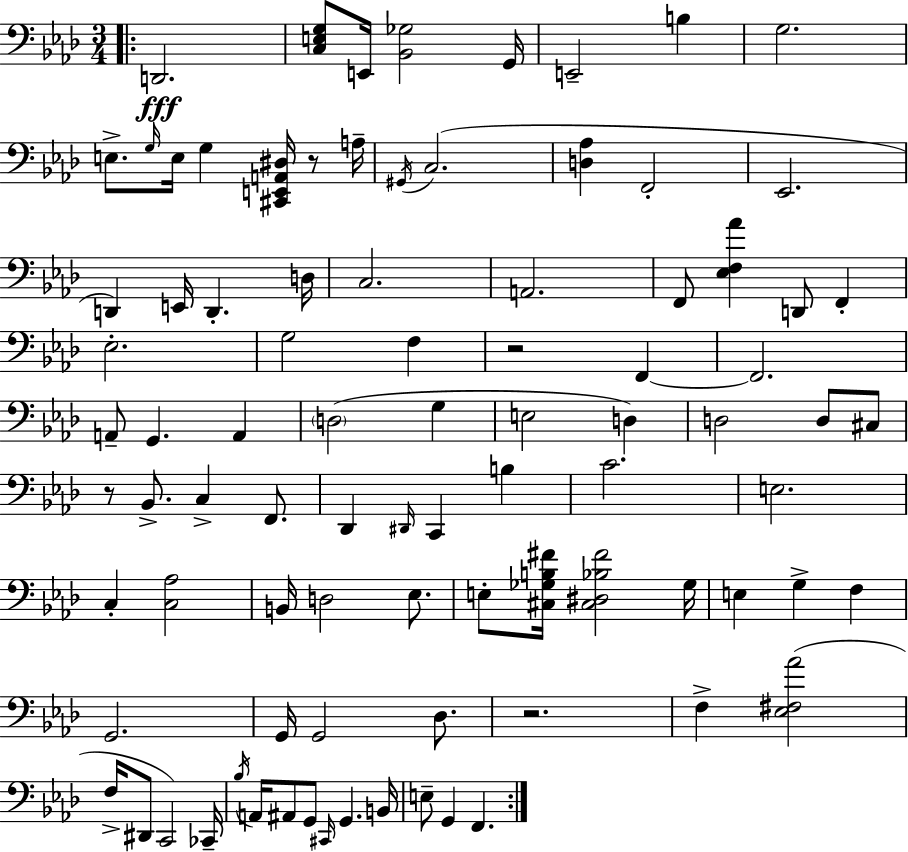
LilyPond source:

{
  \clef bass
  \numericTimeSignature
  \time 3/4
  \key f \minor
  \repeat volta 2 { \bar ".|:" d,2.\fff | <c e g>8 e,16 <bes, ges>2 g,16 | e,2-- b4 | g2. | \break e8.-> \grace { g16 } e16 g4 <cis, e, a, dis>16 r8 a16-- | \acciaccatura { gis,16 } c2.( | <d aes>4 f,2-. | ees,2. | \break d,4) e,16 d,4.-. d16 | c2. | a,2. | f,8 <ees f aes'>4 d,8 f,4-. | \break ees2.-. | g2 f4 | r2 f,4~ | f,2. | \break a,8-- g,4. a,4 | \parenthesize d2( g4 | e2 d4) | d2 d8 cis8 | \break r8 bes,8.-> c4-> f,8. | des,4 \grace { dis,16 } c,4 b4 | c'2. | e2. | \break c4-. <c aes>2 | b,16 d2 ees8. | e8-. <cis ges b fis'>16 <cis dis bes fis'>2 ges16 | e4 g4-> f4 | \break g,2. | g,16 g,2 des8. | r2. | f4-> <ees fis aes'>2( | \break f16-> dis,8 c,2) ces,16-- | \acciaccatura { bes16 } a,16 ais,8 g,8 \grace { cis,16 } g,4. b,16 | e8-- g,4 f,4. | }
}